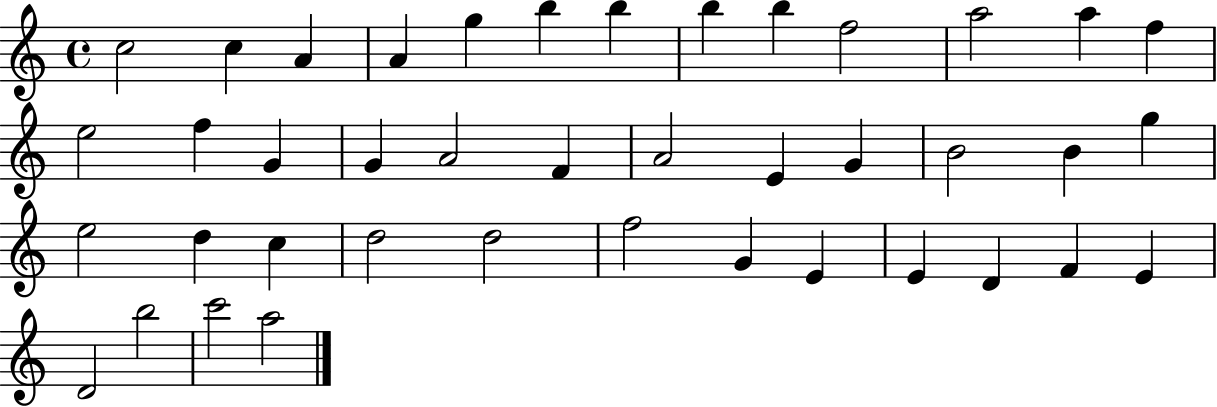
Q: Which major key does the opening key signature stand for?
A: C major